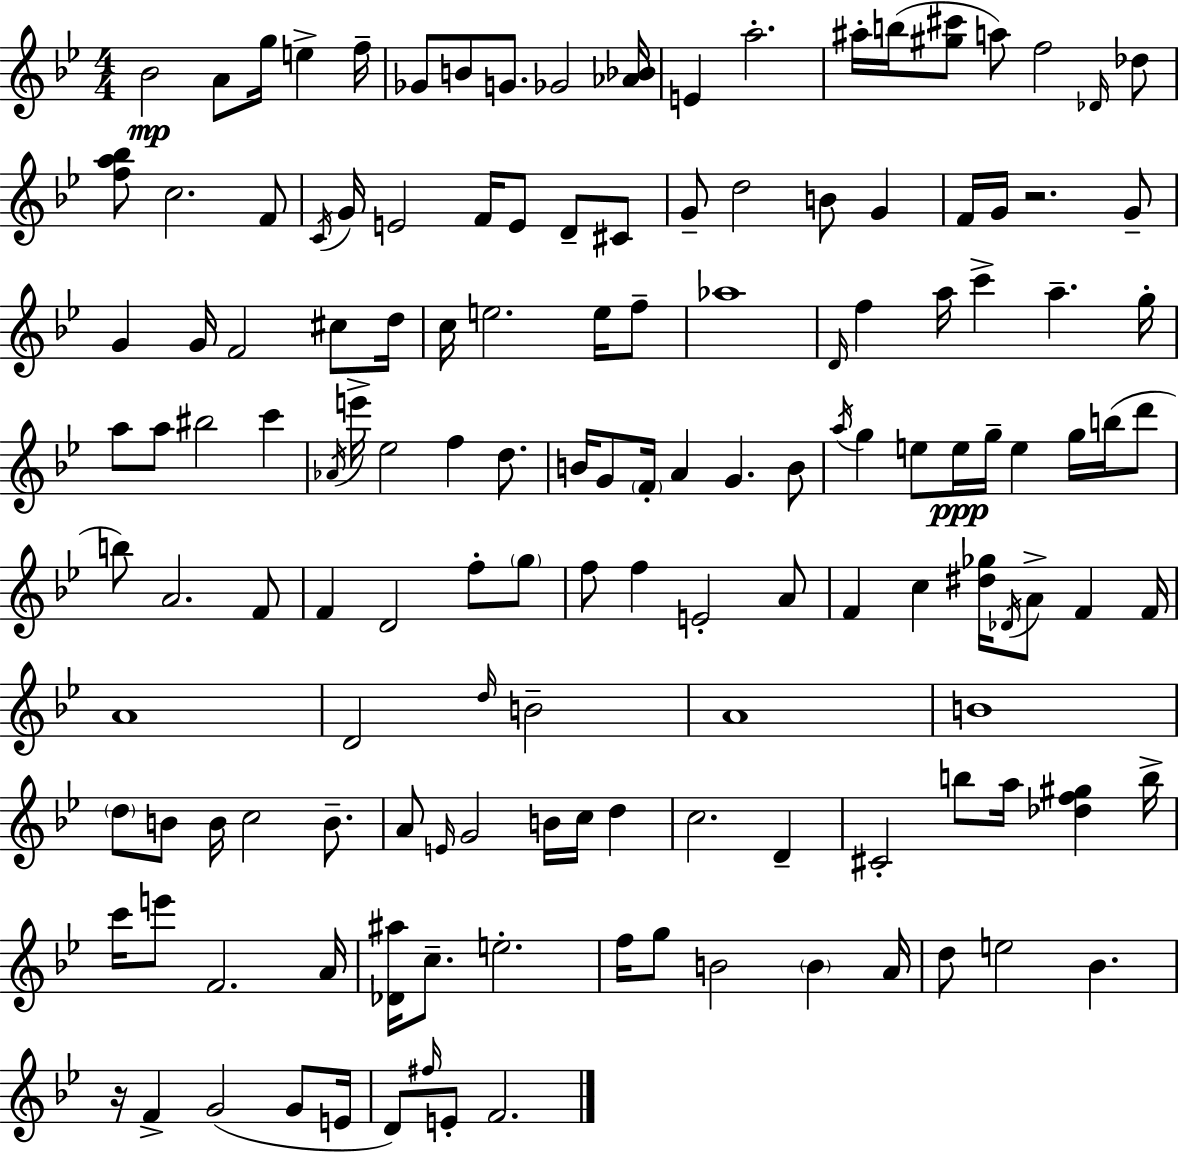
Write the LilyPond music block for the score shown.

{
  \clef treble
  \numericTimeSignature
  \time 4/4
  \key g \minor
  bes'2\mp a'8 g''16 e''4-> f''16-- | ges'8 b'8 g'8. ges'2 <aes' bes'>16 | e'4 a''2.-. | ais''16-. b''16( <gis'' cis'''>8 a''8) f''2 \grace { des'16 } des''8 | \break <f'' a'' bes''>8 c''2. f'8 | \acciaccatura { c'16 } g'16 e'2 f'16 e'8 d'8-- cis'8 | g'8-- d''2 b'8 g'4 | f'16 g'16 r2. g'8-- | \break g'4 g'16 f'2 cis''8 d''16 | c''16 e''2. e''16 f''8-- | aes''1 | \grace { d'16 } f''4 a''16 c'''4-> a''4.-- g''16-. | \break a''8 a''8 bis''2 c'''4 | \acciaccatura { aes'16 } e'''16-> ees''2 f''4 d''8. | b'16 g'8 \parenthesize f'16-. a'4 g'4. b'8 | \acciaccatura { a''16 } g''4 e''8 e''16\ppp g''16-- e''4 g''16 b''16( d'''8 | \break b''8) a'2. f'8 | f'4 d'2 f''8-. \parenthesize g''8 | f''8 f''4 e'2-. a'8 | f'4 c''4 <dis'' ges''>16 \acciaccatura { des'16 } a'8-> f'4 f'16 | \break a'1 | d'2 \grace { d''16 } b'2-- | a'1 | b'1 | \break \parenthesize d''8 b'8 b'16 c''2 b'8.-- | a'8 \grace { e'16 } g'2 b'16 c''16 d''4 | c''2. d'4-- | cis'2-. b''8 a''16 <des'' f'' gis''>4 b''16-> | \break c'''16 e'''8 f'2. a'16 | <des' ais''>16 c''8.-- e''2.-. | f''16 g''8 b'2 \parenthesize b'4 a'16 | d''8 e''2 bes'4. | \break r16 f'4-> g'2( g'8 e'16 | d'8) \grace { fis''16 } e'8-. f'2. | \bar "|."
}